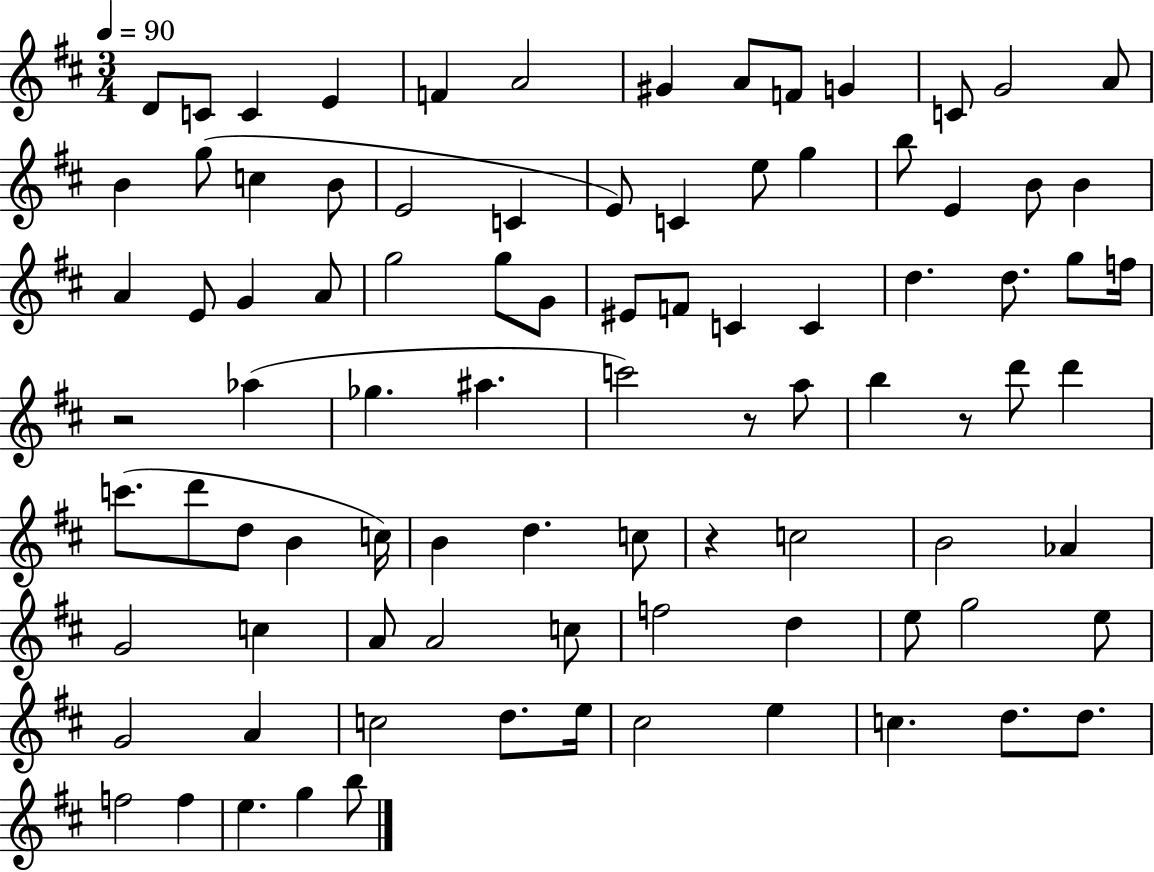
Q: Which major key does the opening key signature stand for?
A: D major